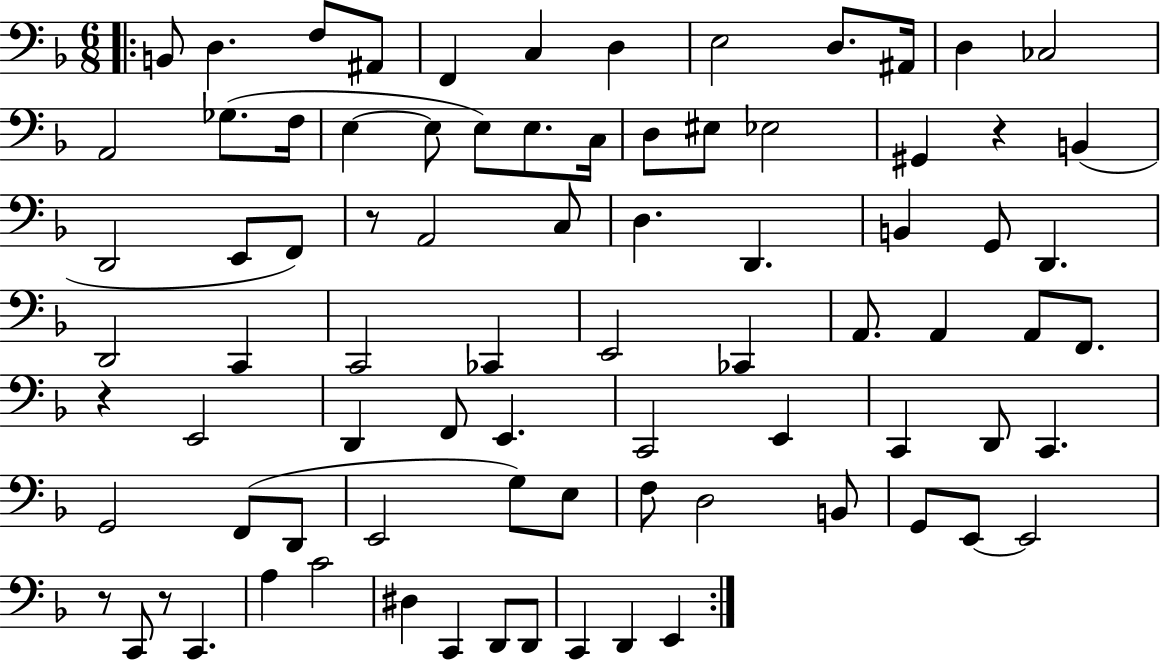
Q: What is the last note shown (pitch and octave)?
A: E2